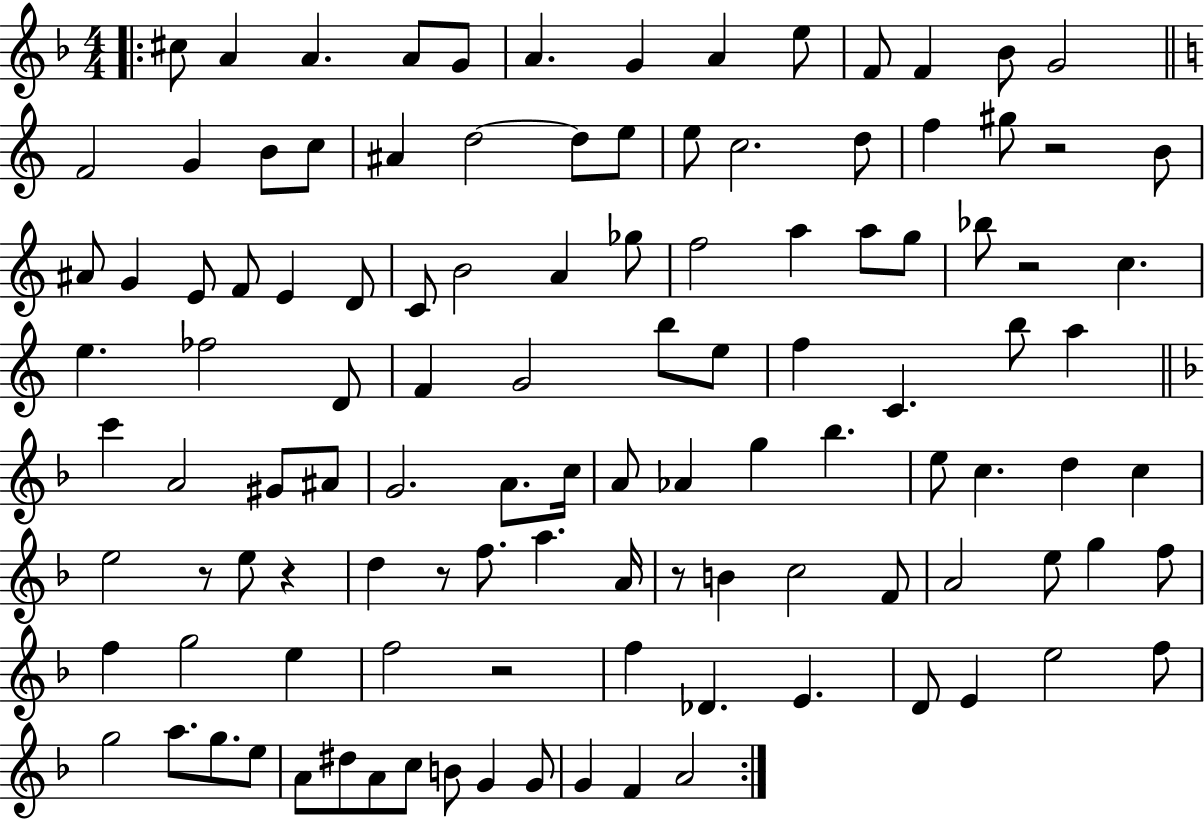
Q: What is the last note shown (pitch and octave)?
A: A4